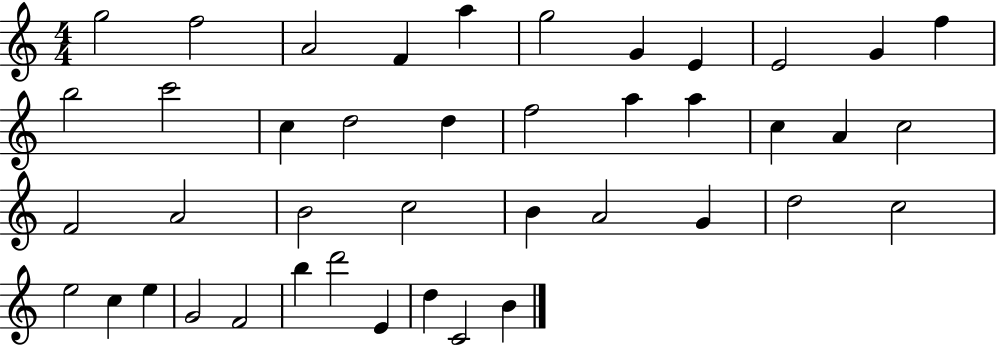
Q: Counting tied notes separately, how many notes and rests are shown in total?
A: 42